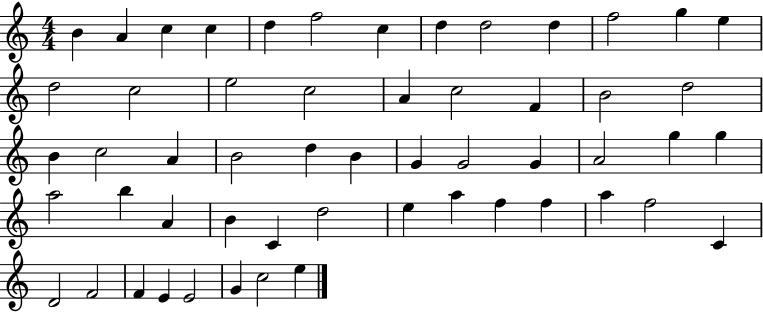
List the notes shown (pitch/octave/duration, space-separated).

B4/q A4/q C5/q C5/q D5/q F5/h C5/q D5/q D5/h D5/q F5/h G5/q E5/q D5/h C5/h E5/h C5/h A4/q C5/h F4/q B4/h D5/h B4/q C5/h A4/q B4/h D5/q B4/q G4/q G4/h G4/q A4/h G5/q G5/q A5/h B5/q A4/q B4/q C4/q D5/h E5/q A5/q F5/q F5/q A5/q F5/h C4/q D4/h F4/h F4/q E4/q E4/h G4/q C5/h E5/q